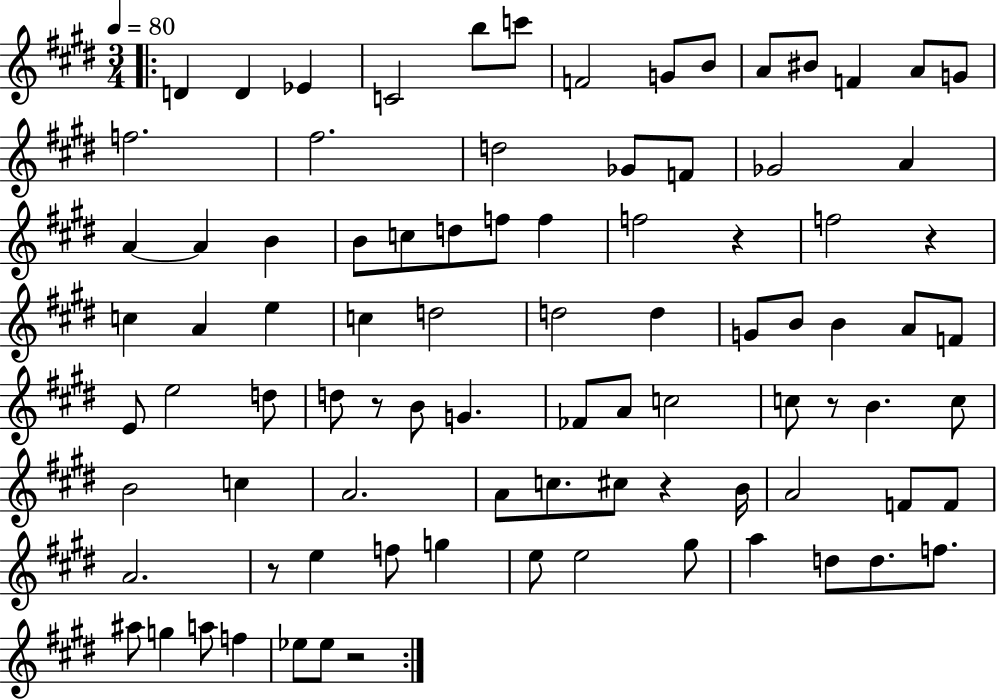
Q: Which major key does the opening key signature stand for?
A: E major